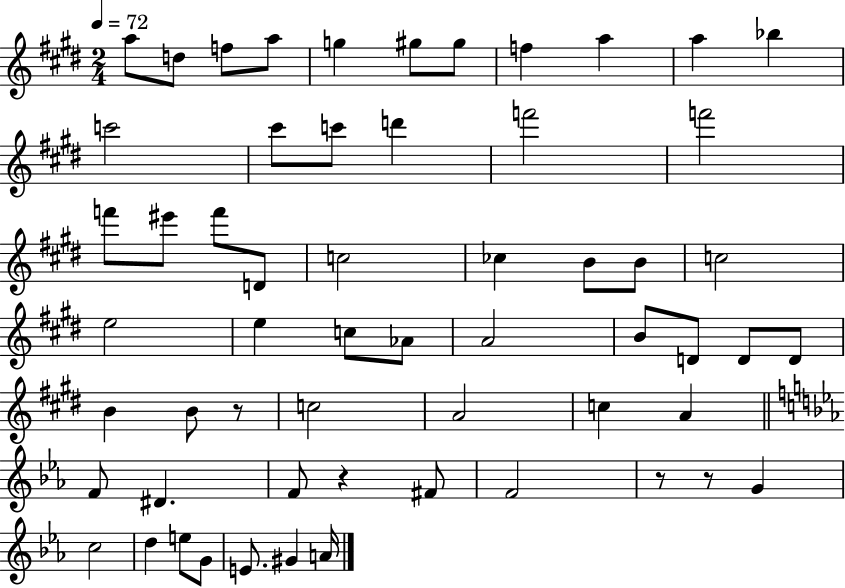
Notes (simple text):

A5/e D5/e F5/e A5/e G5/q G#5/e G#5/e F5/q A5/q A5/q Bb5/q C6/h C#6/e C6/e D6/q F6/h F6/h F6/e E#6/e F6/e D4/e C5/h Cb5/q B4/e B4/e C5/h E5/h E5/q C5/e Ab4/e A4/h B4/e D4/e D4/e D4/e B4/q B4/e R/e C5/h A4/h C5/q A4/q F4/e D#4/q. F4/e R/q F#4/e F4/h R/e R/e G4/q C5/h D5/q E5/e G4/e E4/e. G#4/q A4/s